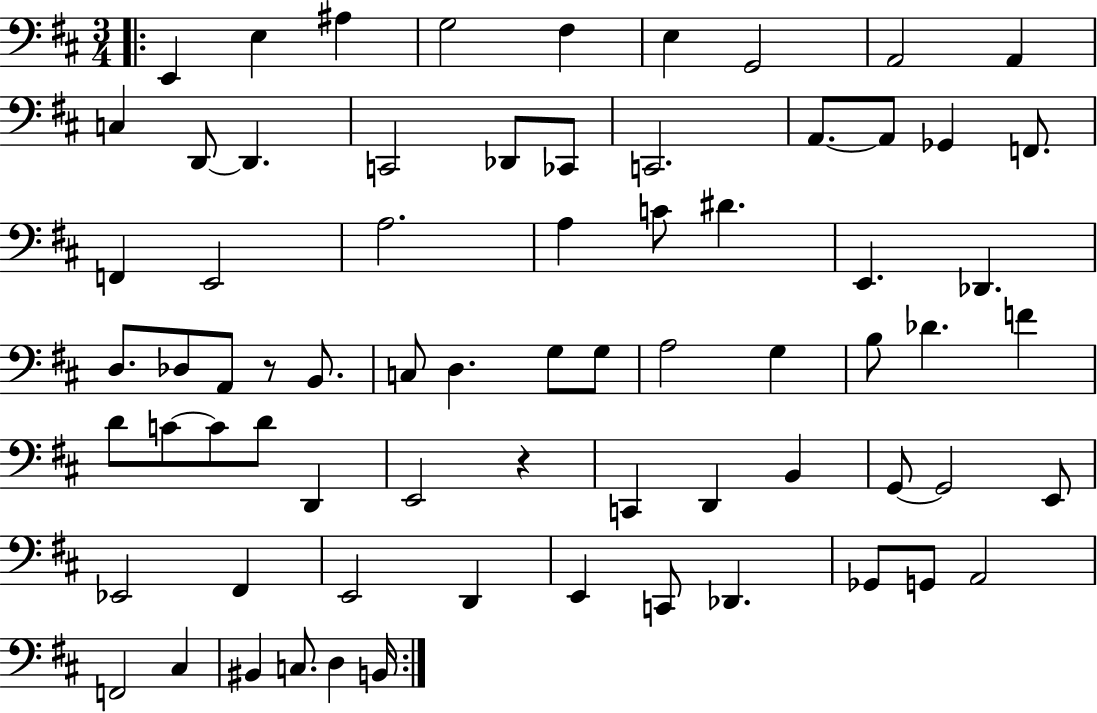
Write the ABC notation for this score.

X:1
T:
M:3/4
L:1/8
K:D clef=bass
|: E,,2 E,2 ^A,2 | G,4 F,2 | E,2 G,,4 | A,,4 A,,2 |
=C,2 D,,- D,,3 | =C,,4 _D,, _C,, | =C,,6 | A,,3/2- A,, _G,,2 =F,,3/2 |
=F,,2 E,,4 | A,6 | A,2 =C ^D3 | E,,3 _D,,3 |
D,3/2 _D, A,, z B,,3/2 | =C, D,3 G, G, | A,4 G,2 | B, _D3 =F2 |
D =C- =C D D,,2 | E,,4 z2 | =C,,2 D,,2 B,,2 | G,,- G,,4 E,, |
_E,,4 F,,2 | E,,4 D,,2 | E,,2 =C,, _D,,3 | _G,, =G,, A,,4 |
=F,,4 C,2 | ^B,,2 =C,3/2 D,2 =B,,/2 :|